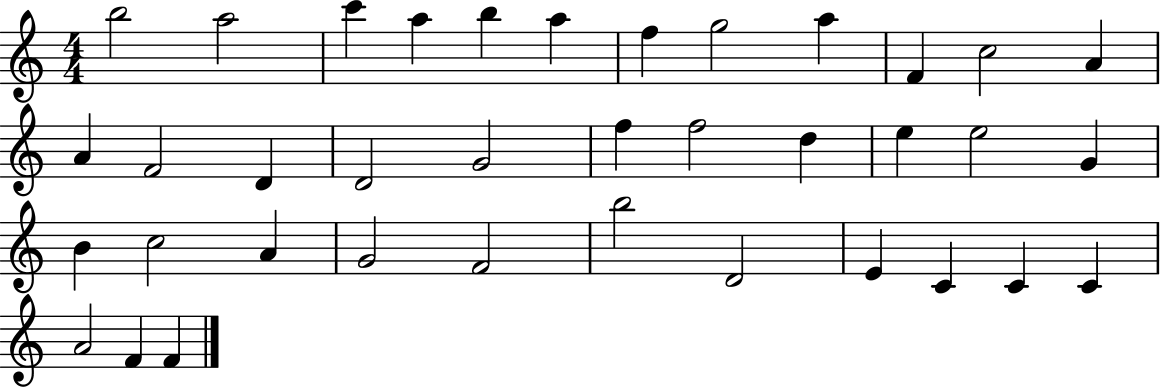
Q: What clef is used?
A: treble